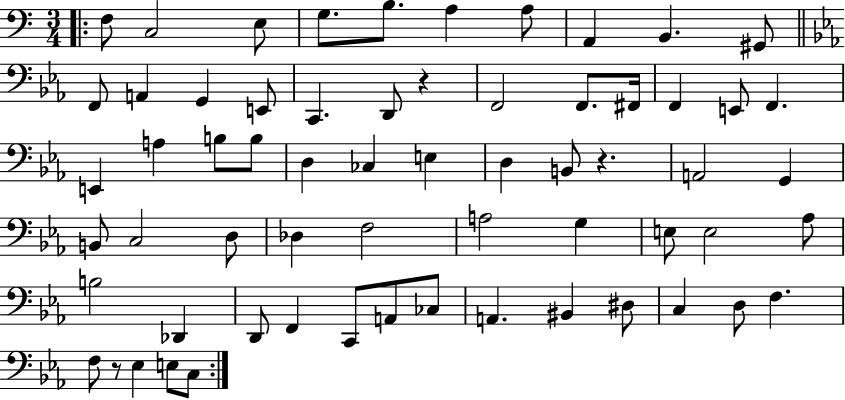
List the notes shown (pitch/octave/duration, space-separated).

F3/e C3/h E3/e G3/e. B3/e. A3/q A3/e A2/q B2/q. G#2/e F2/e A2/q G2/q E2/e C2/q. D2/e R/q F2/h F2/e. F#2/s F2/q E2/e F2/q. E2/q A3/q B3/e B3/e D3/q Cb3/q E3/q D3/q B2/e R/q. A2/h G2/q B2/e C3/h D3/e Db3/q F3/h A3/h G3/q E3/e E3/h Ab3/e B3/h Db2/q D2/e F2/q C2/e A2/e Cb3/e A2/q. B#2/q D#3/e C3/q D3/e F3/q. F3/e R/e Eb3/q E3/e C3/e